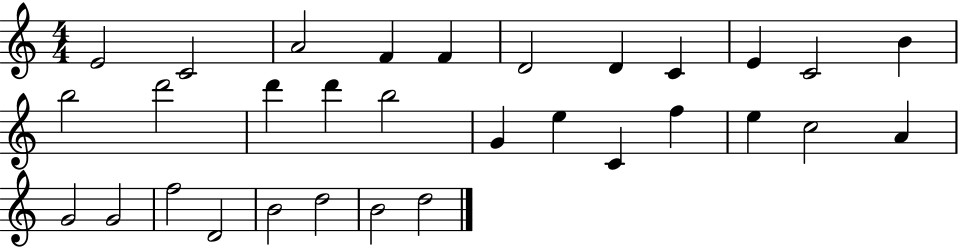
{
  \clef treble
  \numericTimeSignature
  \time 4/4
  \key c \major
  e'2 c'2 | a'2 f'4 f'4 | d'2 d'4 c'4 | e'4 c'2 b'4 | \break b''2 d'''2 | d'''4 d'''4 b''2 | g'4 e''4 c'4 f''4 | e''4 c''2 a'4 | \break g'2 g'2 | f''2 d'2 | b'2 d''2 | b'2 d''2 | \break \bar "|."
}